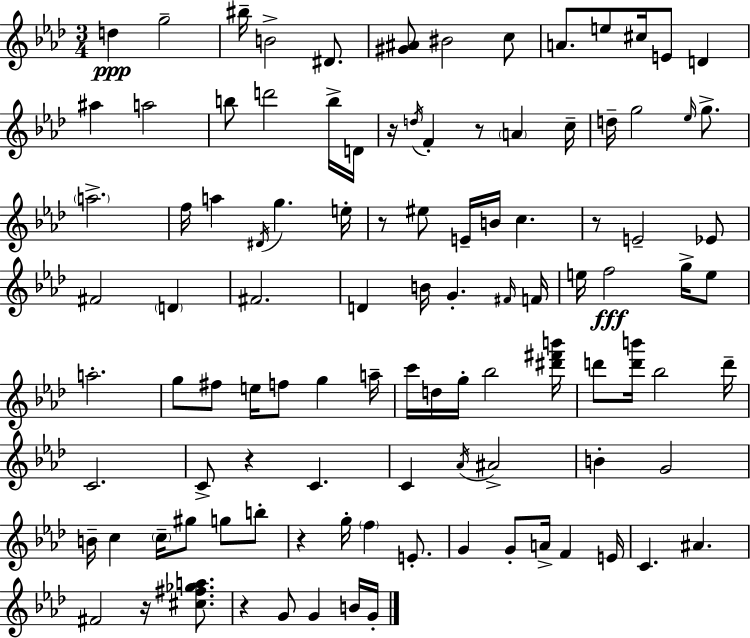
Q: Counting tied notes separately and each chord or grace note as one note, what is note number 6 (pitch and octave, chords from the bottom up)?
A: [G#4,A#4]